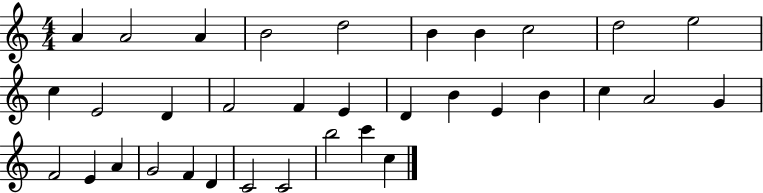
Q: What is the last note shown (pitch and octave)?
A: C5